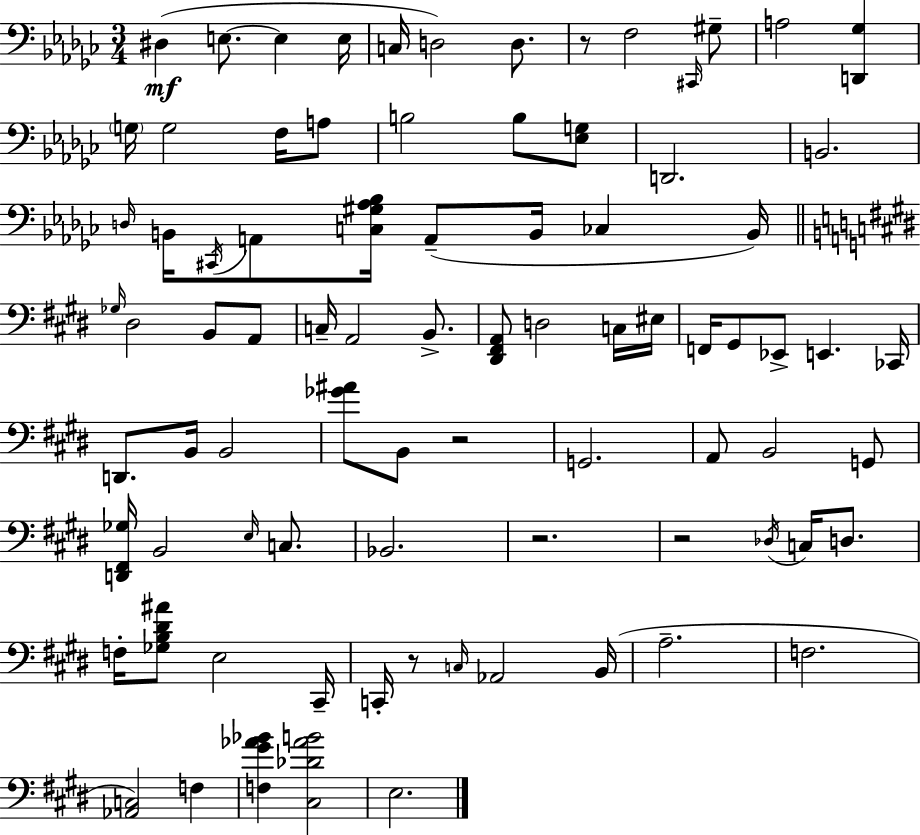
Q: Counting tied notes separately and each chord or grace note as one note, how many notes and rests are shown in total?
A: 83